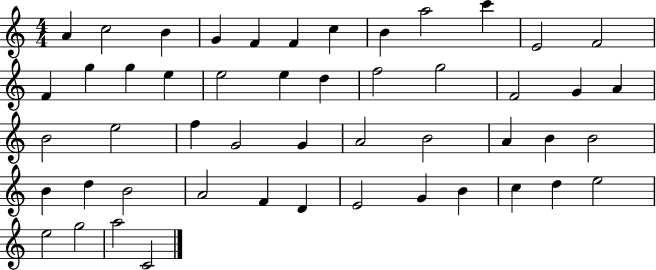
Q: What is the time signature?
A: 4/4